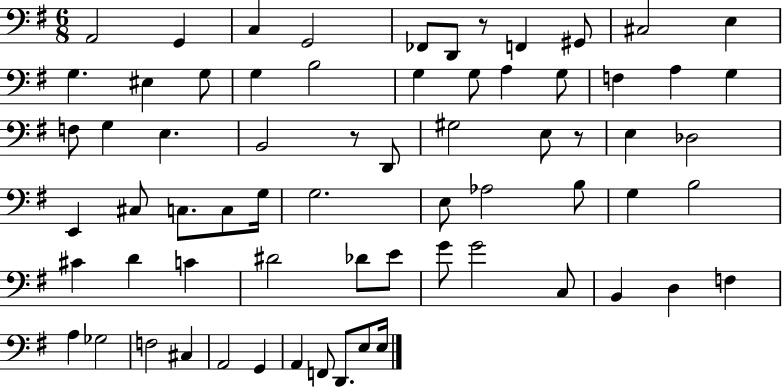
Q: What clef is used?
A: bass